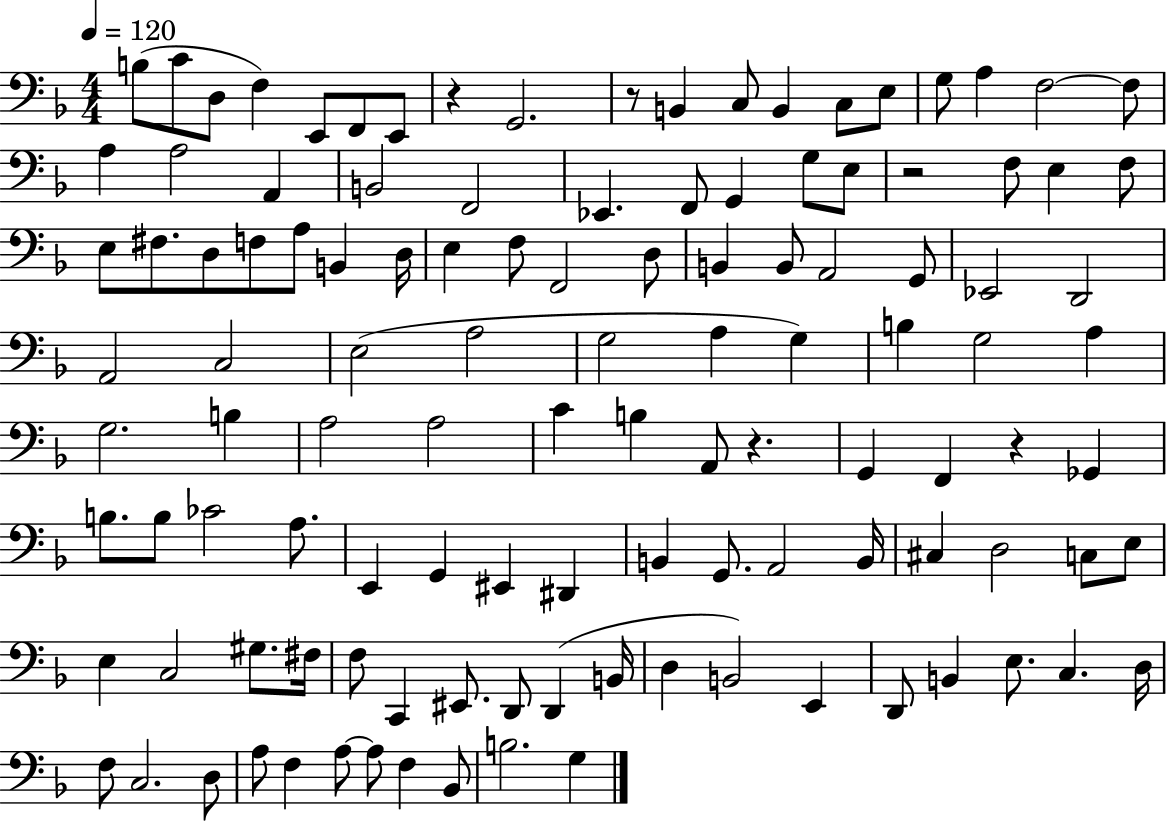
B3/e C4/e D3/e F3/q E2/e F2/e E2/e R/q G2/h. R/e B2/q C3/e B2/q C3/e E3/e G3/e A3/q F3/h F3/e A3/q A3/h A2/q B2/h F2/h Eb2/q. F2/e G2/q G3/e E3/e R/h F3/e E3/q F3/e E3/e F#3/e. D3/e F3/e A3/e B2/q D3/s E3/q F3/e F2/h D3/e B2/q B2/e A2/h G2/e Eb2/h D2/h A2/h C3/h E3/h A3/h G3/h A3/q G3/q B3/q G3/h A3/q G3/h. B3/q A3/h A3/h C4/q B3/q A2/e R/q. G2/q F2/q R/q Gb2/q B3/e. B3/e Cb4/h A3/e. E2/q G2/q E#2/q D#2/q B2/q G2/e. A2/h B2/s C#3/q D3/h C3/e E3/e E3/q C3/h G#3/e. F#3/s F3/e C2/q E#2/e. D2/e D2/q B2/s D3/q B2/h E2/q D2/e B2/q E3/e. C3/q. D3/s F3/e C3/h. D3/e A3/e F3/q A3/e A3/e F3/q Bb2/e B3/h. G3/q